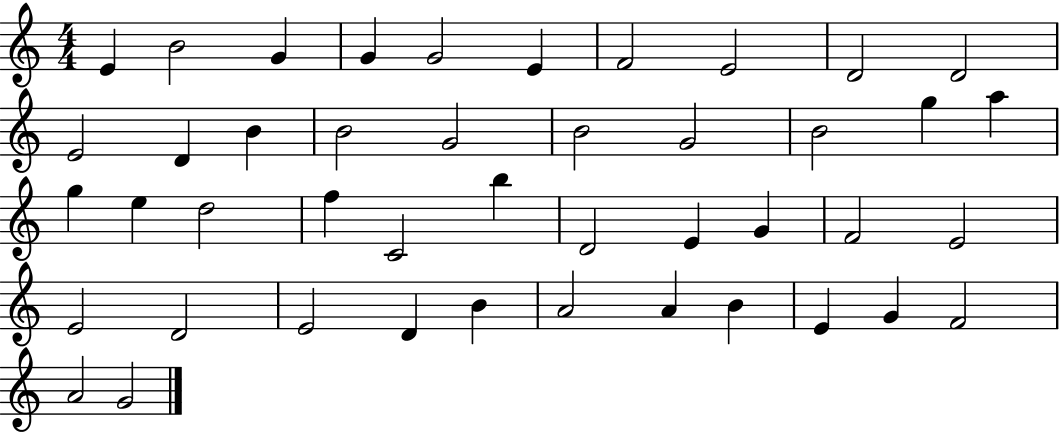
{
  \clef treble
  \numericTimeSignature
  \time 4/4
  \key c \major
  e'4 b'2 g'4 | g'4 g'2 e'4 | f'2 e'2 | d'2 d'2 | \break e'2 d'4 b'4 | b'2 g'2 | b'2 g'2 | b'2 g''4 a''4 | \break g''4 e''4 d''2 | f''4 c'2 b''4 | d'2 e'4 g'4 | f'2 e'2 | \break e'2 d'2 | e'2 d'4 b'4 | a'2 a'4 b'4 | e'4 g'4 f'2 | \break a'2 g'2 | \bar "|."
}